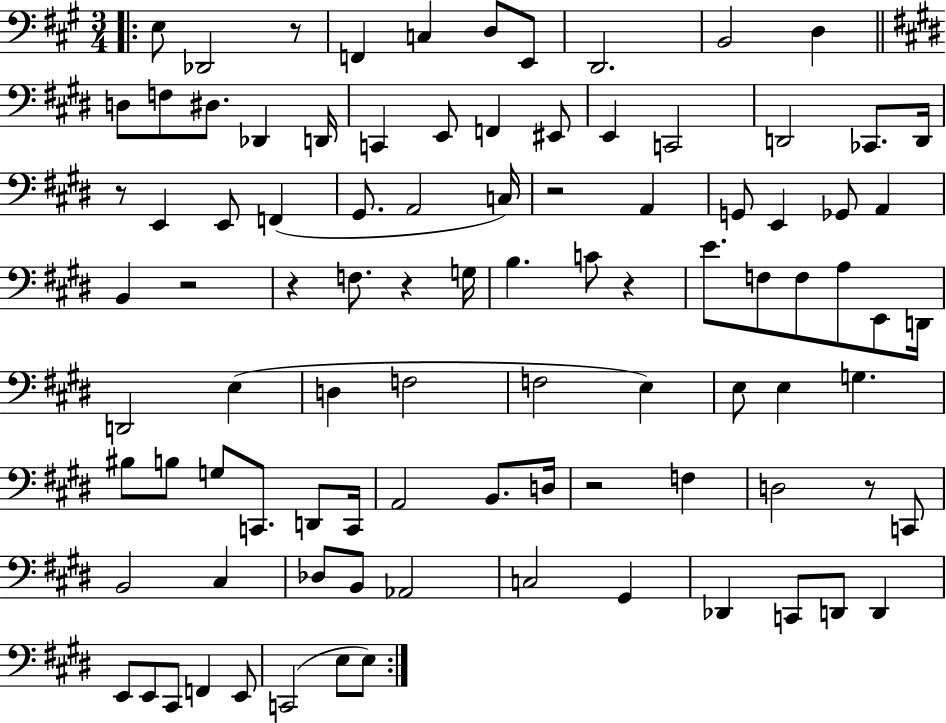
E3/e Db2/h R/e F2/q C3/q D3/e E2/e D2/h. B2/h D3/q D3/e F3/e D#3/e. Db2/q D2/s C2/q E2/e F2/q E#2/e E2/q C2/h D2/h Cb2/e. D2/s R/e E2/q E2/e F2/q G#2/e. A2/h C3/s R/h A2/q G2/e E2/q Gb2/e A2/q B2/q R/h R/q F3/e. R/q G3/s B3/q. C4/e R/q E4/e. F3/e F3/e A3/e E2/e D2/s D2/h E3/q D3/q F3/h F3/h E3/q E3/e E3/q G3/q. B#3/e B3/e G3/e C2/e. D2/e C2/s A2/h B2/e. D3/s R/h F3/q D3/h R/e C2/e B2/h C#3/q Db3/e B2/e Ab2/h C3/h G#2/q Db2/q C2/e D2/e D2/q E2/e E2/e C#2/e F2/q E2/e C2/h E3/e E3/e